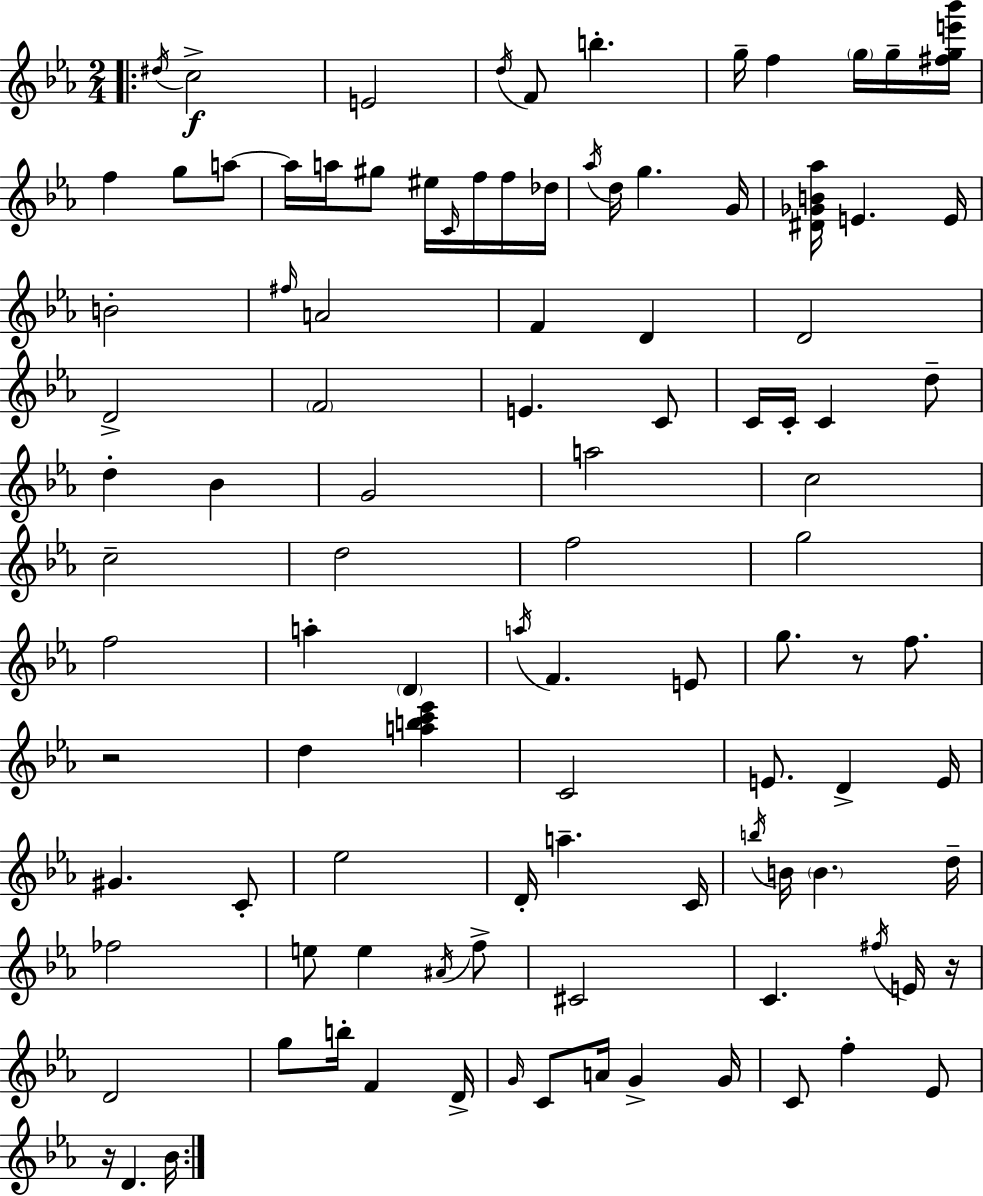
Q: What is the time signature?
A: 2/4